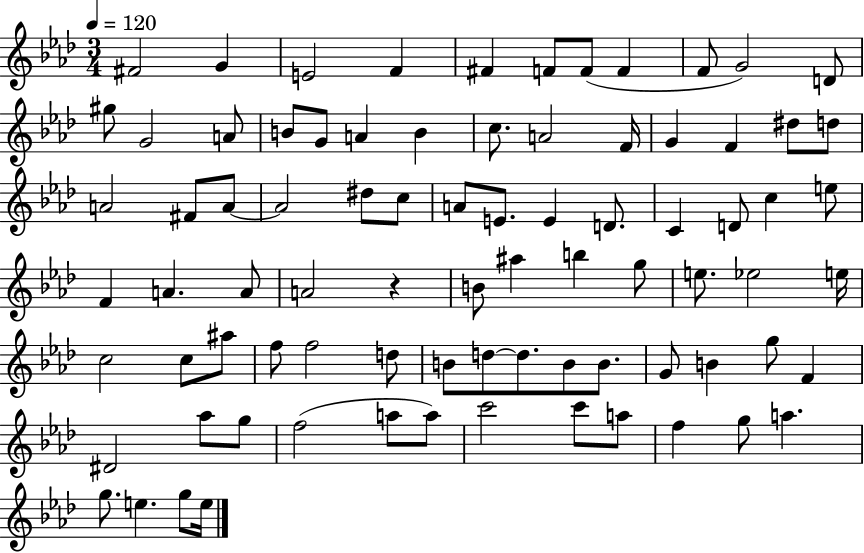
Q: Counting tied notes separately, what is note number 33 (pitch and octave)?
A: E4